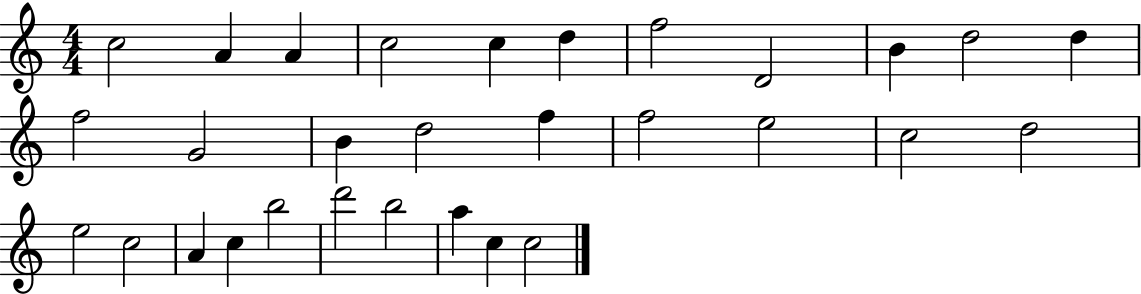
X:1
T:
M:4/4
L:1/8
K:C
c4 A2 A2 | c4 c2 d2 | f4 D4 | B2 d4 d2 |
f4 G4 | B2 d4 f2 | f4 e4 | c4 d4 |
e4 c4 | A2 c2 b4 | d'4 b4 | a2 c2 c4 |]